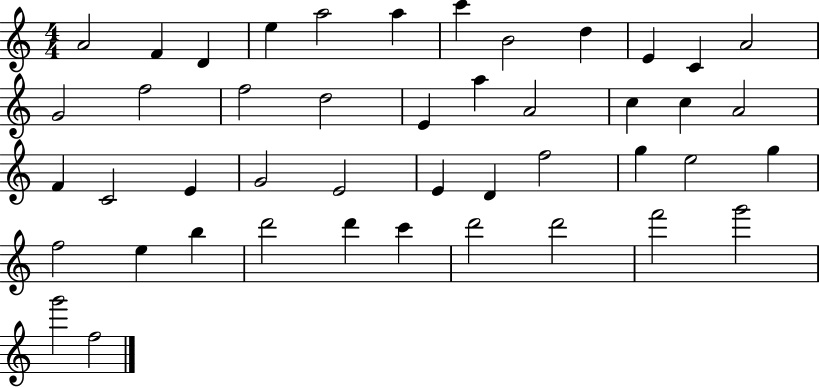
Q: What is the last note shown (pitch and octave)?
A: F5